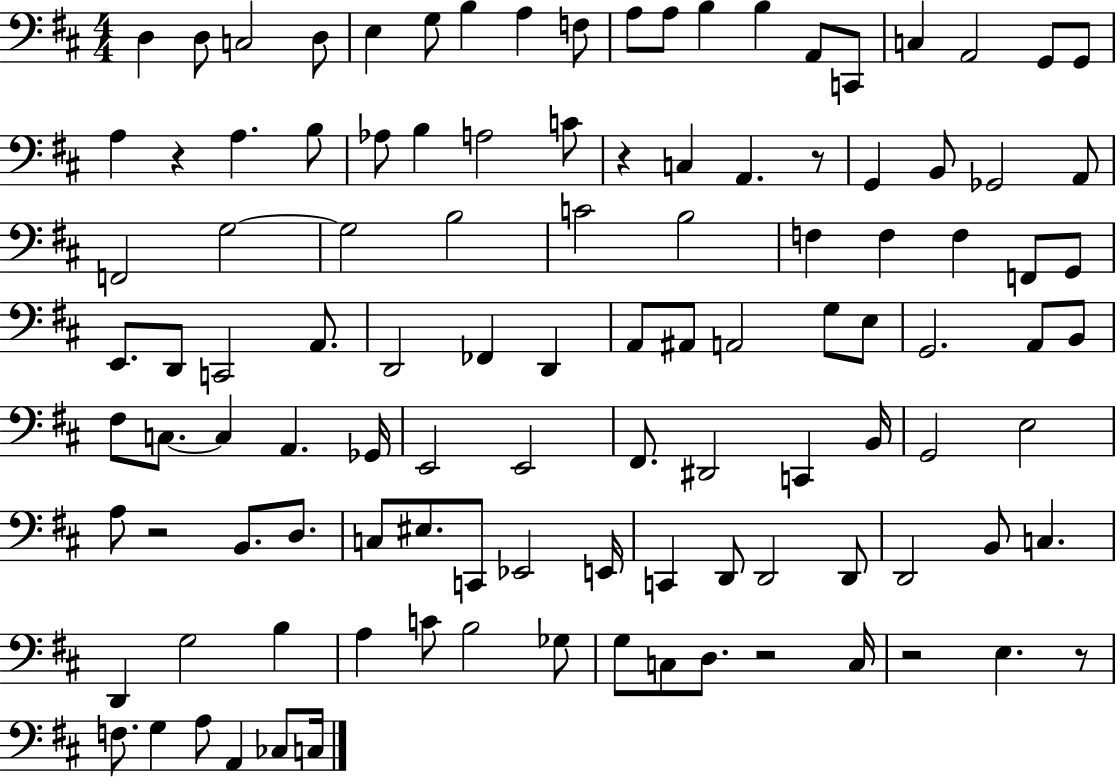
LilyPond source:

{
  \clef bass
  \numericTimeSignature
  \time 4/4
  \key d \major
  d4 d8 c2 d8 | e4 g8 b4 a4 f8 | a8 a8 b4 b4 a,8 c,8 | c4 a,2 g,8 g,8 | \break a4 r4 a4. b8 | aes8 b4 a2 c'8 | r4 c4 a,4. r8 | g,4 b,8 ges,2 a,8 | \break f,2 g2~ | g2 b2 | c'2 b2 | f4 f4 f4 f,8 g,8 | \break e,8. d,8 c,2 a,8. | d,2 fes,4 d,4 | a,8 ais,8 a,2 g8 e8 | g,2. a,8 b,8 | \break fis8 c8.~ c4 a,4. ges,16 | e,2 e,2 | fis,8. dis,2 c,4 b,16 | g,2 e2 | \break a8 r2 b,8. d8. | c8 eis8. c,8 ees,2 e,16 | c,4 d,8 d,2 d,8 | d,2 b,8 c4. | \break d,4 g2 b4 | a4 c'8 b2 ges8 | g8 c8 d8. r2 c16 | r2 e4. r8 | \break f8. g4 a8 a,4 ces8 c16 | \bar "|."
}